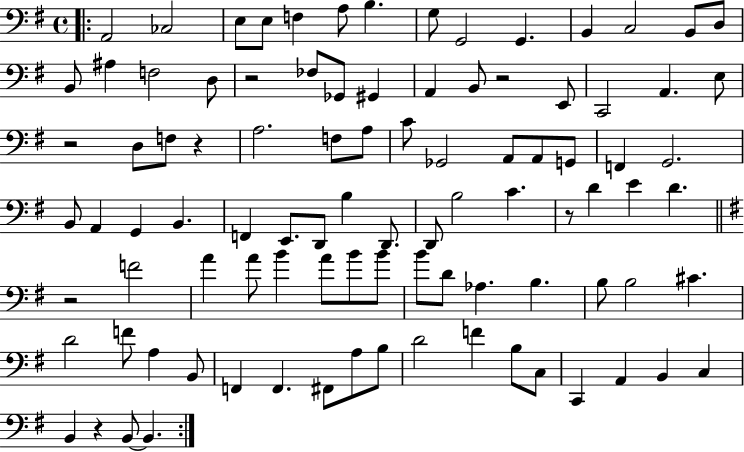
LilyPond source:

{
  \clef bass
  \time 4/4
  \defaultTimeSignature
  \key g \major
  \repeat volta 2 { \bar ".|:" a,2 ces2 | e8 e8 f4 a8 b4. | g8 g,2 g,4. | b,4 c2 b,8 d8 | \break b,8 ais4 f2 d8 | r2 fes8 ges,8 gis,4 | a,4 b,8 r2 e,8 | c,2 a,4. e8 | \break r2 d8 f8 r4 | a2. f8 a8 | c'8 ges,2 a,8 a,8 g,8 | f,4 g,2. | \break b,8 a,4 g,4 b,4. | f,4 e,8. d,8 b4 d,8. | d,8 b2 c'4. | r8 d'4 e'4 d'4. | \break \bar "||" \break \key e \minor r2 f'2 | a'4 a'8 b'4 a'8 b'8 b'8 | b'8 d'8 aes4. b4. | b8 b2 cis'4. | \break d'2 f'8 a4 b,8 | f,4 f,4. fis,8 a8 b8 | d'2 f'4 b8 c8 | c,4 a,4 b,4 c4 | \break b,4 r4 b,8~ b,4. | }
}